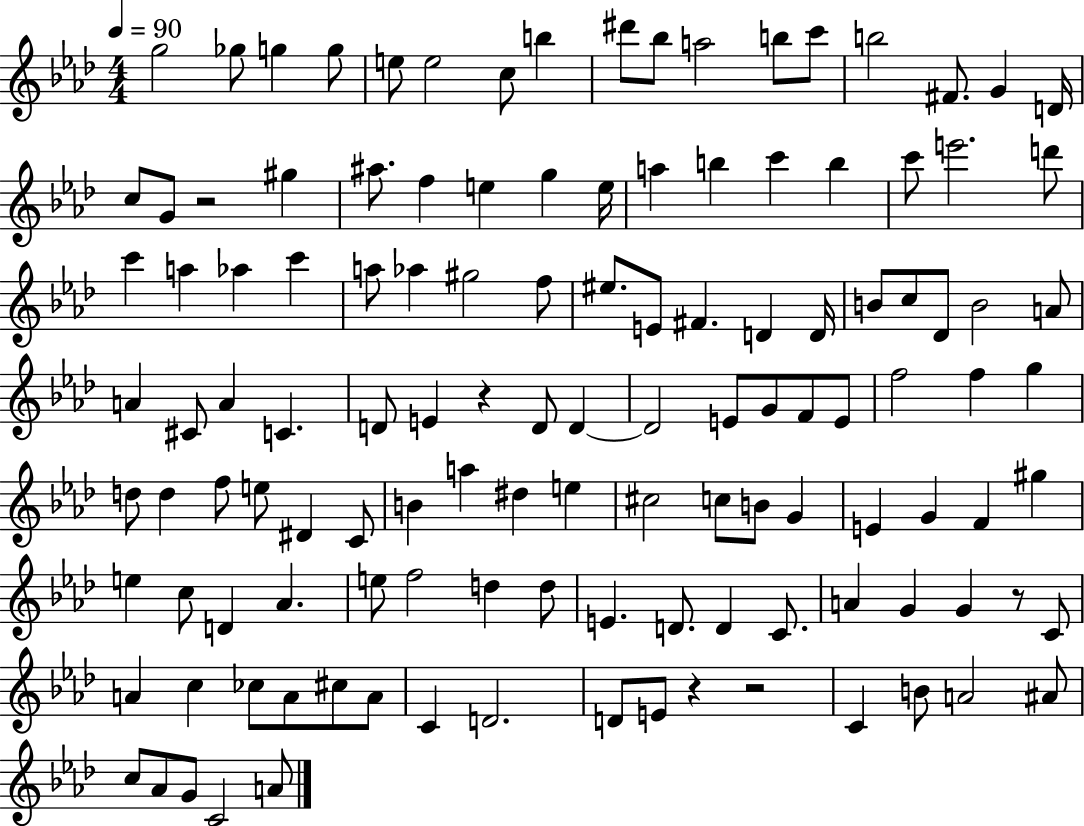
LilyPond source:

{
  \clef treble
  \numericTimeSignature
  \time 4/4
  \key aes \major
  \tempo 4 = 90
  g''2 ges''8 g''4 g''8 | e''8 e''2 c''8 b''4 | dis'''8 bes''8 a''2 b''8 c'''8 | b''2 fis'8. g'4 d'16 | \break c''8 g'8 r2 gis''4 | ais''8. f''4 e''4 g''4 e''16 | a''4 b''4 c'''4 b''4 | c'''8 e'''2. d'''8 | \break c'''4 a''4 aes''4 c'''4 | a''8 aes''4 gis''2 f''8 | eis''8. e'8 fis'4. d'4 d'16 | b'8 c''8 des'8 b'2 a'8 | \break a'4 cis'8 a'4 c'4. | d'8 e'4 r4 d'8 d'4~ | d'2 e'8 g'8 f'8 e'8 | f''2 f''4 g''4 | \break d''8 d''4 f''8 e''8 dis'4 c'8 | b'4 a''4 dis''4 e''4 | cis''2 c''8 b'8 g'4 | e'4 g'4 f'4 gis''4 | \break e''4 c''8 d'4 aes'4. | e''8 f''2 d''4 d''8 | e'4. d'8. d'4 c'8. | a'4 g'4 g'4 r8 c'8 | \break a'4 c''4 ces''8 a'8 cis''8 a'8 | c'4 d'2. | d'8 e'8 r4 r2 | c'4 b'8 a'2 ais'8 | \break c''8 aes'8 g'8 c'2 a'8 | \bar "|."
}